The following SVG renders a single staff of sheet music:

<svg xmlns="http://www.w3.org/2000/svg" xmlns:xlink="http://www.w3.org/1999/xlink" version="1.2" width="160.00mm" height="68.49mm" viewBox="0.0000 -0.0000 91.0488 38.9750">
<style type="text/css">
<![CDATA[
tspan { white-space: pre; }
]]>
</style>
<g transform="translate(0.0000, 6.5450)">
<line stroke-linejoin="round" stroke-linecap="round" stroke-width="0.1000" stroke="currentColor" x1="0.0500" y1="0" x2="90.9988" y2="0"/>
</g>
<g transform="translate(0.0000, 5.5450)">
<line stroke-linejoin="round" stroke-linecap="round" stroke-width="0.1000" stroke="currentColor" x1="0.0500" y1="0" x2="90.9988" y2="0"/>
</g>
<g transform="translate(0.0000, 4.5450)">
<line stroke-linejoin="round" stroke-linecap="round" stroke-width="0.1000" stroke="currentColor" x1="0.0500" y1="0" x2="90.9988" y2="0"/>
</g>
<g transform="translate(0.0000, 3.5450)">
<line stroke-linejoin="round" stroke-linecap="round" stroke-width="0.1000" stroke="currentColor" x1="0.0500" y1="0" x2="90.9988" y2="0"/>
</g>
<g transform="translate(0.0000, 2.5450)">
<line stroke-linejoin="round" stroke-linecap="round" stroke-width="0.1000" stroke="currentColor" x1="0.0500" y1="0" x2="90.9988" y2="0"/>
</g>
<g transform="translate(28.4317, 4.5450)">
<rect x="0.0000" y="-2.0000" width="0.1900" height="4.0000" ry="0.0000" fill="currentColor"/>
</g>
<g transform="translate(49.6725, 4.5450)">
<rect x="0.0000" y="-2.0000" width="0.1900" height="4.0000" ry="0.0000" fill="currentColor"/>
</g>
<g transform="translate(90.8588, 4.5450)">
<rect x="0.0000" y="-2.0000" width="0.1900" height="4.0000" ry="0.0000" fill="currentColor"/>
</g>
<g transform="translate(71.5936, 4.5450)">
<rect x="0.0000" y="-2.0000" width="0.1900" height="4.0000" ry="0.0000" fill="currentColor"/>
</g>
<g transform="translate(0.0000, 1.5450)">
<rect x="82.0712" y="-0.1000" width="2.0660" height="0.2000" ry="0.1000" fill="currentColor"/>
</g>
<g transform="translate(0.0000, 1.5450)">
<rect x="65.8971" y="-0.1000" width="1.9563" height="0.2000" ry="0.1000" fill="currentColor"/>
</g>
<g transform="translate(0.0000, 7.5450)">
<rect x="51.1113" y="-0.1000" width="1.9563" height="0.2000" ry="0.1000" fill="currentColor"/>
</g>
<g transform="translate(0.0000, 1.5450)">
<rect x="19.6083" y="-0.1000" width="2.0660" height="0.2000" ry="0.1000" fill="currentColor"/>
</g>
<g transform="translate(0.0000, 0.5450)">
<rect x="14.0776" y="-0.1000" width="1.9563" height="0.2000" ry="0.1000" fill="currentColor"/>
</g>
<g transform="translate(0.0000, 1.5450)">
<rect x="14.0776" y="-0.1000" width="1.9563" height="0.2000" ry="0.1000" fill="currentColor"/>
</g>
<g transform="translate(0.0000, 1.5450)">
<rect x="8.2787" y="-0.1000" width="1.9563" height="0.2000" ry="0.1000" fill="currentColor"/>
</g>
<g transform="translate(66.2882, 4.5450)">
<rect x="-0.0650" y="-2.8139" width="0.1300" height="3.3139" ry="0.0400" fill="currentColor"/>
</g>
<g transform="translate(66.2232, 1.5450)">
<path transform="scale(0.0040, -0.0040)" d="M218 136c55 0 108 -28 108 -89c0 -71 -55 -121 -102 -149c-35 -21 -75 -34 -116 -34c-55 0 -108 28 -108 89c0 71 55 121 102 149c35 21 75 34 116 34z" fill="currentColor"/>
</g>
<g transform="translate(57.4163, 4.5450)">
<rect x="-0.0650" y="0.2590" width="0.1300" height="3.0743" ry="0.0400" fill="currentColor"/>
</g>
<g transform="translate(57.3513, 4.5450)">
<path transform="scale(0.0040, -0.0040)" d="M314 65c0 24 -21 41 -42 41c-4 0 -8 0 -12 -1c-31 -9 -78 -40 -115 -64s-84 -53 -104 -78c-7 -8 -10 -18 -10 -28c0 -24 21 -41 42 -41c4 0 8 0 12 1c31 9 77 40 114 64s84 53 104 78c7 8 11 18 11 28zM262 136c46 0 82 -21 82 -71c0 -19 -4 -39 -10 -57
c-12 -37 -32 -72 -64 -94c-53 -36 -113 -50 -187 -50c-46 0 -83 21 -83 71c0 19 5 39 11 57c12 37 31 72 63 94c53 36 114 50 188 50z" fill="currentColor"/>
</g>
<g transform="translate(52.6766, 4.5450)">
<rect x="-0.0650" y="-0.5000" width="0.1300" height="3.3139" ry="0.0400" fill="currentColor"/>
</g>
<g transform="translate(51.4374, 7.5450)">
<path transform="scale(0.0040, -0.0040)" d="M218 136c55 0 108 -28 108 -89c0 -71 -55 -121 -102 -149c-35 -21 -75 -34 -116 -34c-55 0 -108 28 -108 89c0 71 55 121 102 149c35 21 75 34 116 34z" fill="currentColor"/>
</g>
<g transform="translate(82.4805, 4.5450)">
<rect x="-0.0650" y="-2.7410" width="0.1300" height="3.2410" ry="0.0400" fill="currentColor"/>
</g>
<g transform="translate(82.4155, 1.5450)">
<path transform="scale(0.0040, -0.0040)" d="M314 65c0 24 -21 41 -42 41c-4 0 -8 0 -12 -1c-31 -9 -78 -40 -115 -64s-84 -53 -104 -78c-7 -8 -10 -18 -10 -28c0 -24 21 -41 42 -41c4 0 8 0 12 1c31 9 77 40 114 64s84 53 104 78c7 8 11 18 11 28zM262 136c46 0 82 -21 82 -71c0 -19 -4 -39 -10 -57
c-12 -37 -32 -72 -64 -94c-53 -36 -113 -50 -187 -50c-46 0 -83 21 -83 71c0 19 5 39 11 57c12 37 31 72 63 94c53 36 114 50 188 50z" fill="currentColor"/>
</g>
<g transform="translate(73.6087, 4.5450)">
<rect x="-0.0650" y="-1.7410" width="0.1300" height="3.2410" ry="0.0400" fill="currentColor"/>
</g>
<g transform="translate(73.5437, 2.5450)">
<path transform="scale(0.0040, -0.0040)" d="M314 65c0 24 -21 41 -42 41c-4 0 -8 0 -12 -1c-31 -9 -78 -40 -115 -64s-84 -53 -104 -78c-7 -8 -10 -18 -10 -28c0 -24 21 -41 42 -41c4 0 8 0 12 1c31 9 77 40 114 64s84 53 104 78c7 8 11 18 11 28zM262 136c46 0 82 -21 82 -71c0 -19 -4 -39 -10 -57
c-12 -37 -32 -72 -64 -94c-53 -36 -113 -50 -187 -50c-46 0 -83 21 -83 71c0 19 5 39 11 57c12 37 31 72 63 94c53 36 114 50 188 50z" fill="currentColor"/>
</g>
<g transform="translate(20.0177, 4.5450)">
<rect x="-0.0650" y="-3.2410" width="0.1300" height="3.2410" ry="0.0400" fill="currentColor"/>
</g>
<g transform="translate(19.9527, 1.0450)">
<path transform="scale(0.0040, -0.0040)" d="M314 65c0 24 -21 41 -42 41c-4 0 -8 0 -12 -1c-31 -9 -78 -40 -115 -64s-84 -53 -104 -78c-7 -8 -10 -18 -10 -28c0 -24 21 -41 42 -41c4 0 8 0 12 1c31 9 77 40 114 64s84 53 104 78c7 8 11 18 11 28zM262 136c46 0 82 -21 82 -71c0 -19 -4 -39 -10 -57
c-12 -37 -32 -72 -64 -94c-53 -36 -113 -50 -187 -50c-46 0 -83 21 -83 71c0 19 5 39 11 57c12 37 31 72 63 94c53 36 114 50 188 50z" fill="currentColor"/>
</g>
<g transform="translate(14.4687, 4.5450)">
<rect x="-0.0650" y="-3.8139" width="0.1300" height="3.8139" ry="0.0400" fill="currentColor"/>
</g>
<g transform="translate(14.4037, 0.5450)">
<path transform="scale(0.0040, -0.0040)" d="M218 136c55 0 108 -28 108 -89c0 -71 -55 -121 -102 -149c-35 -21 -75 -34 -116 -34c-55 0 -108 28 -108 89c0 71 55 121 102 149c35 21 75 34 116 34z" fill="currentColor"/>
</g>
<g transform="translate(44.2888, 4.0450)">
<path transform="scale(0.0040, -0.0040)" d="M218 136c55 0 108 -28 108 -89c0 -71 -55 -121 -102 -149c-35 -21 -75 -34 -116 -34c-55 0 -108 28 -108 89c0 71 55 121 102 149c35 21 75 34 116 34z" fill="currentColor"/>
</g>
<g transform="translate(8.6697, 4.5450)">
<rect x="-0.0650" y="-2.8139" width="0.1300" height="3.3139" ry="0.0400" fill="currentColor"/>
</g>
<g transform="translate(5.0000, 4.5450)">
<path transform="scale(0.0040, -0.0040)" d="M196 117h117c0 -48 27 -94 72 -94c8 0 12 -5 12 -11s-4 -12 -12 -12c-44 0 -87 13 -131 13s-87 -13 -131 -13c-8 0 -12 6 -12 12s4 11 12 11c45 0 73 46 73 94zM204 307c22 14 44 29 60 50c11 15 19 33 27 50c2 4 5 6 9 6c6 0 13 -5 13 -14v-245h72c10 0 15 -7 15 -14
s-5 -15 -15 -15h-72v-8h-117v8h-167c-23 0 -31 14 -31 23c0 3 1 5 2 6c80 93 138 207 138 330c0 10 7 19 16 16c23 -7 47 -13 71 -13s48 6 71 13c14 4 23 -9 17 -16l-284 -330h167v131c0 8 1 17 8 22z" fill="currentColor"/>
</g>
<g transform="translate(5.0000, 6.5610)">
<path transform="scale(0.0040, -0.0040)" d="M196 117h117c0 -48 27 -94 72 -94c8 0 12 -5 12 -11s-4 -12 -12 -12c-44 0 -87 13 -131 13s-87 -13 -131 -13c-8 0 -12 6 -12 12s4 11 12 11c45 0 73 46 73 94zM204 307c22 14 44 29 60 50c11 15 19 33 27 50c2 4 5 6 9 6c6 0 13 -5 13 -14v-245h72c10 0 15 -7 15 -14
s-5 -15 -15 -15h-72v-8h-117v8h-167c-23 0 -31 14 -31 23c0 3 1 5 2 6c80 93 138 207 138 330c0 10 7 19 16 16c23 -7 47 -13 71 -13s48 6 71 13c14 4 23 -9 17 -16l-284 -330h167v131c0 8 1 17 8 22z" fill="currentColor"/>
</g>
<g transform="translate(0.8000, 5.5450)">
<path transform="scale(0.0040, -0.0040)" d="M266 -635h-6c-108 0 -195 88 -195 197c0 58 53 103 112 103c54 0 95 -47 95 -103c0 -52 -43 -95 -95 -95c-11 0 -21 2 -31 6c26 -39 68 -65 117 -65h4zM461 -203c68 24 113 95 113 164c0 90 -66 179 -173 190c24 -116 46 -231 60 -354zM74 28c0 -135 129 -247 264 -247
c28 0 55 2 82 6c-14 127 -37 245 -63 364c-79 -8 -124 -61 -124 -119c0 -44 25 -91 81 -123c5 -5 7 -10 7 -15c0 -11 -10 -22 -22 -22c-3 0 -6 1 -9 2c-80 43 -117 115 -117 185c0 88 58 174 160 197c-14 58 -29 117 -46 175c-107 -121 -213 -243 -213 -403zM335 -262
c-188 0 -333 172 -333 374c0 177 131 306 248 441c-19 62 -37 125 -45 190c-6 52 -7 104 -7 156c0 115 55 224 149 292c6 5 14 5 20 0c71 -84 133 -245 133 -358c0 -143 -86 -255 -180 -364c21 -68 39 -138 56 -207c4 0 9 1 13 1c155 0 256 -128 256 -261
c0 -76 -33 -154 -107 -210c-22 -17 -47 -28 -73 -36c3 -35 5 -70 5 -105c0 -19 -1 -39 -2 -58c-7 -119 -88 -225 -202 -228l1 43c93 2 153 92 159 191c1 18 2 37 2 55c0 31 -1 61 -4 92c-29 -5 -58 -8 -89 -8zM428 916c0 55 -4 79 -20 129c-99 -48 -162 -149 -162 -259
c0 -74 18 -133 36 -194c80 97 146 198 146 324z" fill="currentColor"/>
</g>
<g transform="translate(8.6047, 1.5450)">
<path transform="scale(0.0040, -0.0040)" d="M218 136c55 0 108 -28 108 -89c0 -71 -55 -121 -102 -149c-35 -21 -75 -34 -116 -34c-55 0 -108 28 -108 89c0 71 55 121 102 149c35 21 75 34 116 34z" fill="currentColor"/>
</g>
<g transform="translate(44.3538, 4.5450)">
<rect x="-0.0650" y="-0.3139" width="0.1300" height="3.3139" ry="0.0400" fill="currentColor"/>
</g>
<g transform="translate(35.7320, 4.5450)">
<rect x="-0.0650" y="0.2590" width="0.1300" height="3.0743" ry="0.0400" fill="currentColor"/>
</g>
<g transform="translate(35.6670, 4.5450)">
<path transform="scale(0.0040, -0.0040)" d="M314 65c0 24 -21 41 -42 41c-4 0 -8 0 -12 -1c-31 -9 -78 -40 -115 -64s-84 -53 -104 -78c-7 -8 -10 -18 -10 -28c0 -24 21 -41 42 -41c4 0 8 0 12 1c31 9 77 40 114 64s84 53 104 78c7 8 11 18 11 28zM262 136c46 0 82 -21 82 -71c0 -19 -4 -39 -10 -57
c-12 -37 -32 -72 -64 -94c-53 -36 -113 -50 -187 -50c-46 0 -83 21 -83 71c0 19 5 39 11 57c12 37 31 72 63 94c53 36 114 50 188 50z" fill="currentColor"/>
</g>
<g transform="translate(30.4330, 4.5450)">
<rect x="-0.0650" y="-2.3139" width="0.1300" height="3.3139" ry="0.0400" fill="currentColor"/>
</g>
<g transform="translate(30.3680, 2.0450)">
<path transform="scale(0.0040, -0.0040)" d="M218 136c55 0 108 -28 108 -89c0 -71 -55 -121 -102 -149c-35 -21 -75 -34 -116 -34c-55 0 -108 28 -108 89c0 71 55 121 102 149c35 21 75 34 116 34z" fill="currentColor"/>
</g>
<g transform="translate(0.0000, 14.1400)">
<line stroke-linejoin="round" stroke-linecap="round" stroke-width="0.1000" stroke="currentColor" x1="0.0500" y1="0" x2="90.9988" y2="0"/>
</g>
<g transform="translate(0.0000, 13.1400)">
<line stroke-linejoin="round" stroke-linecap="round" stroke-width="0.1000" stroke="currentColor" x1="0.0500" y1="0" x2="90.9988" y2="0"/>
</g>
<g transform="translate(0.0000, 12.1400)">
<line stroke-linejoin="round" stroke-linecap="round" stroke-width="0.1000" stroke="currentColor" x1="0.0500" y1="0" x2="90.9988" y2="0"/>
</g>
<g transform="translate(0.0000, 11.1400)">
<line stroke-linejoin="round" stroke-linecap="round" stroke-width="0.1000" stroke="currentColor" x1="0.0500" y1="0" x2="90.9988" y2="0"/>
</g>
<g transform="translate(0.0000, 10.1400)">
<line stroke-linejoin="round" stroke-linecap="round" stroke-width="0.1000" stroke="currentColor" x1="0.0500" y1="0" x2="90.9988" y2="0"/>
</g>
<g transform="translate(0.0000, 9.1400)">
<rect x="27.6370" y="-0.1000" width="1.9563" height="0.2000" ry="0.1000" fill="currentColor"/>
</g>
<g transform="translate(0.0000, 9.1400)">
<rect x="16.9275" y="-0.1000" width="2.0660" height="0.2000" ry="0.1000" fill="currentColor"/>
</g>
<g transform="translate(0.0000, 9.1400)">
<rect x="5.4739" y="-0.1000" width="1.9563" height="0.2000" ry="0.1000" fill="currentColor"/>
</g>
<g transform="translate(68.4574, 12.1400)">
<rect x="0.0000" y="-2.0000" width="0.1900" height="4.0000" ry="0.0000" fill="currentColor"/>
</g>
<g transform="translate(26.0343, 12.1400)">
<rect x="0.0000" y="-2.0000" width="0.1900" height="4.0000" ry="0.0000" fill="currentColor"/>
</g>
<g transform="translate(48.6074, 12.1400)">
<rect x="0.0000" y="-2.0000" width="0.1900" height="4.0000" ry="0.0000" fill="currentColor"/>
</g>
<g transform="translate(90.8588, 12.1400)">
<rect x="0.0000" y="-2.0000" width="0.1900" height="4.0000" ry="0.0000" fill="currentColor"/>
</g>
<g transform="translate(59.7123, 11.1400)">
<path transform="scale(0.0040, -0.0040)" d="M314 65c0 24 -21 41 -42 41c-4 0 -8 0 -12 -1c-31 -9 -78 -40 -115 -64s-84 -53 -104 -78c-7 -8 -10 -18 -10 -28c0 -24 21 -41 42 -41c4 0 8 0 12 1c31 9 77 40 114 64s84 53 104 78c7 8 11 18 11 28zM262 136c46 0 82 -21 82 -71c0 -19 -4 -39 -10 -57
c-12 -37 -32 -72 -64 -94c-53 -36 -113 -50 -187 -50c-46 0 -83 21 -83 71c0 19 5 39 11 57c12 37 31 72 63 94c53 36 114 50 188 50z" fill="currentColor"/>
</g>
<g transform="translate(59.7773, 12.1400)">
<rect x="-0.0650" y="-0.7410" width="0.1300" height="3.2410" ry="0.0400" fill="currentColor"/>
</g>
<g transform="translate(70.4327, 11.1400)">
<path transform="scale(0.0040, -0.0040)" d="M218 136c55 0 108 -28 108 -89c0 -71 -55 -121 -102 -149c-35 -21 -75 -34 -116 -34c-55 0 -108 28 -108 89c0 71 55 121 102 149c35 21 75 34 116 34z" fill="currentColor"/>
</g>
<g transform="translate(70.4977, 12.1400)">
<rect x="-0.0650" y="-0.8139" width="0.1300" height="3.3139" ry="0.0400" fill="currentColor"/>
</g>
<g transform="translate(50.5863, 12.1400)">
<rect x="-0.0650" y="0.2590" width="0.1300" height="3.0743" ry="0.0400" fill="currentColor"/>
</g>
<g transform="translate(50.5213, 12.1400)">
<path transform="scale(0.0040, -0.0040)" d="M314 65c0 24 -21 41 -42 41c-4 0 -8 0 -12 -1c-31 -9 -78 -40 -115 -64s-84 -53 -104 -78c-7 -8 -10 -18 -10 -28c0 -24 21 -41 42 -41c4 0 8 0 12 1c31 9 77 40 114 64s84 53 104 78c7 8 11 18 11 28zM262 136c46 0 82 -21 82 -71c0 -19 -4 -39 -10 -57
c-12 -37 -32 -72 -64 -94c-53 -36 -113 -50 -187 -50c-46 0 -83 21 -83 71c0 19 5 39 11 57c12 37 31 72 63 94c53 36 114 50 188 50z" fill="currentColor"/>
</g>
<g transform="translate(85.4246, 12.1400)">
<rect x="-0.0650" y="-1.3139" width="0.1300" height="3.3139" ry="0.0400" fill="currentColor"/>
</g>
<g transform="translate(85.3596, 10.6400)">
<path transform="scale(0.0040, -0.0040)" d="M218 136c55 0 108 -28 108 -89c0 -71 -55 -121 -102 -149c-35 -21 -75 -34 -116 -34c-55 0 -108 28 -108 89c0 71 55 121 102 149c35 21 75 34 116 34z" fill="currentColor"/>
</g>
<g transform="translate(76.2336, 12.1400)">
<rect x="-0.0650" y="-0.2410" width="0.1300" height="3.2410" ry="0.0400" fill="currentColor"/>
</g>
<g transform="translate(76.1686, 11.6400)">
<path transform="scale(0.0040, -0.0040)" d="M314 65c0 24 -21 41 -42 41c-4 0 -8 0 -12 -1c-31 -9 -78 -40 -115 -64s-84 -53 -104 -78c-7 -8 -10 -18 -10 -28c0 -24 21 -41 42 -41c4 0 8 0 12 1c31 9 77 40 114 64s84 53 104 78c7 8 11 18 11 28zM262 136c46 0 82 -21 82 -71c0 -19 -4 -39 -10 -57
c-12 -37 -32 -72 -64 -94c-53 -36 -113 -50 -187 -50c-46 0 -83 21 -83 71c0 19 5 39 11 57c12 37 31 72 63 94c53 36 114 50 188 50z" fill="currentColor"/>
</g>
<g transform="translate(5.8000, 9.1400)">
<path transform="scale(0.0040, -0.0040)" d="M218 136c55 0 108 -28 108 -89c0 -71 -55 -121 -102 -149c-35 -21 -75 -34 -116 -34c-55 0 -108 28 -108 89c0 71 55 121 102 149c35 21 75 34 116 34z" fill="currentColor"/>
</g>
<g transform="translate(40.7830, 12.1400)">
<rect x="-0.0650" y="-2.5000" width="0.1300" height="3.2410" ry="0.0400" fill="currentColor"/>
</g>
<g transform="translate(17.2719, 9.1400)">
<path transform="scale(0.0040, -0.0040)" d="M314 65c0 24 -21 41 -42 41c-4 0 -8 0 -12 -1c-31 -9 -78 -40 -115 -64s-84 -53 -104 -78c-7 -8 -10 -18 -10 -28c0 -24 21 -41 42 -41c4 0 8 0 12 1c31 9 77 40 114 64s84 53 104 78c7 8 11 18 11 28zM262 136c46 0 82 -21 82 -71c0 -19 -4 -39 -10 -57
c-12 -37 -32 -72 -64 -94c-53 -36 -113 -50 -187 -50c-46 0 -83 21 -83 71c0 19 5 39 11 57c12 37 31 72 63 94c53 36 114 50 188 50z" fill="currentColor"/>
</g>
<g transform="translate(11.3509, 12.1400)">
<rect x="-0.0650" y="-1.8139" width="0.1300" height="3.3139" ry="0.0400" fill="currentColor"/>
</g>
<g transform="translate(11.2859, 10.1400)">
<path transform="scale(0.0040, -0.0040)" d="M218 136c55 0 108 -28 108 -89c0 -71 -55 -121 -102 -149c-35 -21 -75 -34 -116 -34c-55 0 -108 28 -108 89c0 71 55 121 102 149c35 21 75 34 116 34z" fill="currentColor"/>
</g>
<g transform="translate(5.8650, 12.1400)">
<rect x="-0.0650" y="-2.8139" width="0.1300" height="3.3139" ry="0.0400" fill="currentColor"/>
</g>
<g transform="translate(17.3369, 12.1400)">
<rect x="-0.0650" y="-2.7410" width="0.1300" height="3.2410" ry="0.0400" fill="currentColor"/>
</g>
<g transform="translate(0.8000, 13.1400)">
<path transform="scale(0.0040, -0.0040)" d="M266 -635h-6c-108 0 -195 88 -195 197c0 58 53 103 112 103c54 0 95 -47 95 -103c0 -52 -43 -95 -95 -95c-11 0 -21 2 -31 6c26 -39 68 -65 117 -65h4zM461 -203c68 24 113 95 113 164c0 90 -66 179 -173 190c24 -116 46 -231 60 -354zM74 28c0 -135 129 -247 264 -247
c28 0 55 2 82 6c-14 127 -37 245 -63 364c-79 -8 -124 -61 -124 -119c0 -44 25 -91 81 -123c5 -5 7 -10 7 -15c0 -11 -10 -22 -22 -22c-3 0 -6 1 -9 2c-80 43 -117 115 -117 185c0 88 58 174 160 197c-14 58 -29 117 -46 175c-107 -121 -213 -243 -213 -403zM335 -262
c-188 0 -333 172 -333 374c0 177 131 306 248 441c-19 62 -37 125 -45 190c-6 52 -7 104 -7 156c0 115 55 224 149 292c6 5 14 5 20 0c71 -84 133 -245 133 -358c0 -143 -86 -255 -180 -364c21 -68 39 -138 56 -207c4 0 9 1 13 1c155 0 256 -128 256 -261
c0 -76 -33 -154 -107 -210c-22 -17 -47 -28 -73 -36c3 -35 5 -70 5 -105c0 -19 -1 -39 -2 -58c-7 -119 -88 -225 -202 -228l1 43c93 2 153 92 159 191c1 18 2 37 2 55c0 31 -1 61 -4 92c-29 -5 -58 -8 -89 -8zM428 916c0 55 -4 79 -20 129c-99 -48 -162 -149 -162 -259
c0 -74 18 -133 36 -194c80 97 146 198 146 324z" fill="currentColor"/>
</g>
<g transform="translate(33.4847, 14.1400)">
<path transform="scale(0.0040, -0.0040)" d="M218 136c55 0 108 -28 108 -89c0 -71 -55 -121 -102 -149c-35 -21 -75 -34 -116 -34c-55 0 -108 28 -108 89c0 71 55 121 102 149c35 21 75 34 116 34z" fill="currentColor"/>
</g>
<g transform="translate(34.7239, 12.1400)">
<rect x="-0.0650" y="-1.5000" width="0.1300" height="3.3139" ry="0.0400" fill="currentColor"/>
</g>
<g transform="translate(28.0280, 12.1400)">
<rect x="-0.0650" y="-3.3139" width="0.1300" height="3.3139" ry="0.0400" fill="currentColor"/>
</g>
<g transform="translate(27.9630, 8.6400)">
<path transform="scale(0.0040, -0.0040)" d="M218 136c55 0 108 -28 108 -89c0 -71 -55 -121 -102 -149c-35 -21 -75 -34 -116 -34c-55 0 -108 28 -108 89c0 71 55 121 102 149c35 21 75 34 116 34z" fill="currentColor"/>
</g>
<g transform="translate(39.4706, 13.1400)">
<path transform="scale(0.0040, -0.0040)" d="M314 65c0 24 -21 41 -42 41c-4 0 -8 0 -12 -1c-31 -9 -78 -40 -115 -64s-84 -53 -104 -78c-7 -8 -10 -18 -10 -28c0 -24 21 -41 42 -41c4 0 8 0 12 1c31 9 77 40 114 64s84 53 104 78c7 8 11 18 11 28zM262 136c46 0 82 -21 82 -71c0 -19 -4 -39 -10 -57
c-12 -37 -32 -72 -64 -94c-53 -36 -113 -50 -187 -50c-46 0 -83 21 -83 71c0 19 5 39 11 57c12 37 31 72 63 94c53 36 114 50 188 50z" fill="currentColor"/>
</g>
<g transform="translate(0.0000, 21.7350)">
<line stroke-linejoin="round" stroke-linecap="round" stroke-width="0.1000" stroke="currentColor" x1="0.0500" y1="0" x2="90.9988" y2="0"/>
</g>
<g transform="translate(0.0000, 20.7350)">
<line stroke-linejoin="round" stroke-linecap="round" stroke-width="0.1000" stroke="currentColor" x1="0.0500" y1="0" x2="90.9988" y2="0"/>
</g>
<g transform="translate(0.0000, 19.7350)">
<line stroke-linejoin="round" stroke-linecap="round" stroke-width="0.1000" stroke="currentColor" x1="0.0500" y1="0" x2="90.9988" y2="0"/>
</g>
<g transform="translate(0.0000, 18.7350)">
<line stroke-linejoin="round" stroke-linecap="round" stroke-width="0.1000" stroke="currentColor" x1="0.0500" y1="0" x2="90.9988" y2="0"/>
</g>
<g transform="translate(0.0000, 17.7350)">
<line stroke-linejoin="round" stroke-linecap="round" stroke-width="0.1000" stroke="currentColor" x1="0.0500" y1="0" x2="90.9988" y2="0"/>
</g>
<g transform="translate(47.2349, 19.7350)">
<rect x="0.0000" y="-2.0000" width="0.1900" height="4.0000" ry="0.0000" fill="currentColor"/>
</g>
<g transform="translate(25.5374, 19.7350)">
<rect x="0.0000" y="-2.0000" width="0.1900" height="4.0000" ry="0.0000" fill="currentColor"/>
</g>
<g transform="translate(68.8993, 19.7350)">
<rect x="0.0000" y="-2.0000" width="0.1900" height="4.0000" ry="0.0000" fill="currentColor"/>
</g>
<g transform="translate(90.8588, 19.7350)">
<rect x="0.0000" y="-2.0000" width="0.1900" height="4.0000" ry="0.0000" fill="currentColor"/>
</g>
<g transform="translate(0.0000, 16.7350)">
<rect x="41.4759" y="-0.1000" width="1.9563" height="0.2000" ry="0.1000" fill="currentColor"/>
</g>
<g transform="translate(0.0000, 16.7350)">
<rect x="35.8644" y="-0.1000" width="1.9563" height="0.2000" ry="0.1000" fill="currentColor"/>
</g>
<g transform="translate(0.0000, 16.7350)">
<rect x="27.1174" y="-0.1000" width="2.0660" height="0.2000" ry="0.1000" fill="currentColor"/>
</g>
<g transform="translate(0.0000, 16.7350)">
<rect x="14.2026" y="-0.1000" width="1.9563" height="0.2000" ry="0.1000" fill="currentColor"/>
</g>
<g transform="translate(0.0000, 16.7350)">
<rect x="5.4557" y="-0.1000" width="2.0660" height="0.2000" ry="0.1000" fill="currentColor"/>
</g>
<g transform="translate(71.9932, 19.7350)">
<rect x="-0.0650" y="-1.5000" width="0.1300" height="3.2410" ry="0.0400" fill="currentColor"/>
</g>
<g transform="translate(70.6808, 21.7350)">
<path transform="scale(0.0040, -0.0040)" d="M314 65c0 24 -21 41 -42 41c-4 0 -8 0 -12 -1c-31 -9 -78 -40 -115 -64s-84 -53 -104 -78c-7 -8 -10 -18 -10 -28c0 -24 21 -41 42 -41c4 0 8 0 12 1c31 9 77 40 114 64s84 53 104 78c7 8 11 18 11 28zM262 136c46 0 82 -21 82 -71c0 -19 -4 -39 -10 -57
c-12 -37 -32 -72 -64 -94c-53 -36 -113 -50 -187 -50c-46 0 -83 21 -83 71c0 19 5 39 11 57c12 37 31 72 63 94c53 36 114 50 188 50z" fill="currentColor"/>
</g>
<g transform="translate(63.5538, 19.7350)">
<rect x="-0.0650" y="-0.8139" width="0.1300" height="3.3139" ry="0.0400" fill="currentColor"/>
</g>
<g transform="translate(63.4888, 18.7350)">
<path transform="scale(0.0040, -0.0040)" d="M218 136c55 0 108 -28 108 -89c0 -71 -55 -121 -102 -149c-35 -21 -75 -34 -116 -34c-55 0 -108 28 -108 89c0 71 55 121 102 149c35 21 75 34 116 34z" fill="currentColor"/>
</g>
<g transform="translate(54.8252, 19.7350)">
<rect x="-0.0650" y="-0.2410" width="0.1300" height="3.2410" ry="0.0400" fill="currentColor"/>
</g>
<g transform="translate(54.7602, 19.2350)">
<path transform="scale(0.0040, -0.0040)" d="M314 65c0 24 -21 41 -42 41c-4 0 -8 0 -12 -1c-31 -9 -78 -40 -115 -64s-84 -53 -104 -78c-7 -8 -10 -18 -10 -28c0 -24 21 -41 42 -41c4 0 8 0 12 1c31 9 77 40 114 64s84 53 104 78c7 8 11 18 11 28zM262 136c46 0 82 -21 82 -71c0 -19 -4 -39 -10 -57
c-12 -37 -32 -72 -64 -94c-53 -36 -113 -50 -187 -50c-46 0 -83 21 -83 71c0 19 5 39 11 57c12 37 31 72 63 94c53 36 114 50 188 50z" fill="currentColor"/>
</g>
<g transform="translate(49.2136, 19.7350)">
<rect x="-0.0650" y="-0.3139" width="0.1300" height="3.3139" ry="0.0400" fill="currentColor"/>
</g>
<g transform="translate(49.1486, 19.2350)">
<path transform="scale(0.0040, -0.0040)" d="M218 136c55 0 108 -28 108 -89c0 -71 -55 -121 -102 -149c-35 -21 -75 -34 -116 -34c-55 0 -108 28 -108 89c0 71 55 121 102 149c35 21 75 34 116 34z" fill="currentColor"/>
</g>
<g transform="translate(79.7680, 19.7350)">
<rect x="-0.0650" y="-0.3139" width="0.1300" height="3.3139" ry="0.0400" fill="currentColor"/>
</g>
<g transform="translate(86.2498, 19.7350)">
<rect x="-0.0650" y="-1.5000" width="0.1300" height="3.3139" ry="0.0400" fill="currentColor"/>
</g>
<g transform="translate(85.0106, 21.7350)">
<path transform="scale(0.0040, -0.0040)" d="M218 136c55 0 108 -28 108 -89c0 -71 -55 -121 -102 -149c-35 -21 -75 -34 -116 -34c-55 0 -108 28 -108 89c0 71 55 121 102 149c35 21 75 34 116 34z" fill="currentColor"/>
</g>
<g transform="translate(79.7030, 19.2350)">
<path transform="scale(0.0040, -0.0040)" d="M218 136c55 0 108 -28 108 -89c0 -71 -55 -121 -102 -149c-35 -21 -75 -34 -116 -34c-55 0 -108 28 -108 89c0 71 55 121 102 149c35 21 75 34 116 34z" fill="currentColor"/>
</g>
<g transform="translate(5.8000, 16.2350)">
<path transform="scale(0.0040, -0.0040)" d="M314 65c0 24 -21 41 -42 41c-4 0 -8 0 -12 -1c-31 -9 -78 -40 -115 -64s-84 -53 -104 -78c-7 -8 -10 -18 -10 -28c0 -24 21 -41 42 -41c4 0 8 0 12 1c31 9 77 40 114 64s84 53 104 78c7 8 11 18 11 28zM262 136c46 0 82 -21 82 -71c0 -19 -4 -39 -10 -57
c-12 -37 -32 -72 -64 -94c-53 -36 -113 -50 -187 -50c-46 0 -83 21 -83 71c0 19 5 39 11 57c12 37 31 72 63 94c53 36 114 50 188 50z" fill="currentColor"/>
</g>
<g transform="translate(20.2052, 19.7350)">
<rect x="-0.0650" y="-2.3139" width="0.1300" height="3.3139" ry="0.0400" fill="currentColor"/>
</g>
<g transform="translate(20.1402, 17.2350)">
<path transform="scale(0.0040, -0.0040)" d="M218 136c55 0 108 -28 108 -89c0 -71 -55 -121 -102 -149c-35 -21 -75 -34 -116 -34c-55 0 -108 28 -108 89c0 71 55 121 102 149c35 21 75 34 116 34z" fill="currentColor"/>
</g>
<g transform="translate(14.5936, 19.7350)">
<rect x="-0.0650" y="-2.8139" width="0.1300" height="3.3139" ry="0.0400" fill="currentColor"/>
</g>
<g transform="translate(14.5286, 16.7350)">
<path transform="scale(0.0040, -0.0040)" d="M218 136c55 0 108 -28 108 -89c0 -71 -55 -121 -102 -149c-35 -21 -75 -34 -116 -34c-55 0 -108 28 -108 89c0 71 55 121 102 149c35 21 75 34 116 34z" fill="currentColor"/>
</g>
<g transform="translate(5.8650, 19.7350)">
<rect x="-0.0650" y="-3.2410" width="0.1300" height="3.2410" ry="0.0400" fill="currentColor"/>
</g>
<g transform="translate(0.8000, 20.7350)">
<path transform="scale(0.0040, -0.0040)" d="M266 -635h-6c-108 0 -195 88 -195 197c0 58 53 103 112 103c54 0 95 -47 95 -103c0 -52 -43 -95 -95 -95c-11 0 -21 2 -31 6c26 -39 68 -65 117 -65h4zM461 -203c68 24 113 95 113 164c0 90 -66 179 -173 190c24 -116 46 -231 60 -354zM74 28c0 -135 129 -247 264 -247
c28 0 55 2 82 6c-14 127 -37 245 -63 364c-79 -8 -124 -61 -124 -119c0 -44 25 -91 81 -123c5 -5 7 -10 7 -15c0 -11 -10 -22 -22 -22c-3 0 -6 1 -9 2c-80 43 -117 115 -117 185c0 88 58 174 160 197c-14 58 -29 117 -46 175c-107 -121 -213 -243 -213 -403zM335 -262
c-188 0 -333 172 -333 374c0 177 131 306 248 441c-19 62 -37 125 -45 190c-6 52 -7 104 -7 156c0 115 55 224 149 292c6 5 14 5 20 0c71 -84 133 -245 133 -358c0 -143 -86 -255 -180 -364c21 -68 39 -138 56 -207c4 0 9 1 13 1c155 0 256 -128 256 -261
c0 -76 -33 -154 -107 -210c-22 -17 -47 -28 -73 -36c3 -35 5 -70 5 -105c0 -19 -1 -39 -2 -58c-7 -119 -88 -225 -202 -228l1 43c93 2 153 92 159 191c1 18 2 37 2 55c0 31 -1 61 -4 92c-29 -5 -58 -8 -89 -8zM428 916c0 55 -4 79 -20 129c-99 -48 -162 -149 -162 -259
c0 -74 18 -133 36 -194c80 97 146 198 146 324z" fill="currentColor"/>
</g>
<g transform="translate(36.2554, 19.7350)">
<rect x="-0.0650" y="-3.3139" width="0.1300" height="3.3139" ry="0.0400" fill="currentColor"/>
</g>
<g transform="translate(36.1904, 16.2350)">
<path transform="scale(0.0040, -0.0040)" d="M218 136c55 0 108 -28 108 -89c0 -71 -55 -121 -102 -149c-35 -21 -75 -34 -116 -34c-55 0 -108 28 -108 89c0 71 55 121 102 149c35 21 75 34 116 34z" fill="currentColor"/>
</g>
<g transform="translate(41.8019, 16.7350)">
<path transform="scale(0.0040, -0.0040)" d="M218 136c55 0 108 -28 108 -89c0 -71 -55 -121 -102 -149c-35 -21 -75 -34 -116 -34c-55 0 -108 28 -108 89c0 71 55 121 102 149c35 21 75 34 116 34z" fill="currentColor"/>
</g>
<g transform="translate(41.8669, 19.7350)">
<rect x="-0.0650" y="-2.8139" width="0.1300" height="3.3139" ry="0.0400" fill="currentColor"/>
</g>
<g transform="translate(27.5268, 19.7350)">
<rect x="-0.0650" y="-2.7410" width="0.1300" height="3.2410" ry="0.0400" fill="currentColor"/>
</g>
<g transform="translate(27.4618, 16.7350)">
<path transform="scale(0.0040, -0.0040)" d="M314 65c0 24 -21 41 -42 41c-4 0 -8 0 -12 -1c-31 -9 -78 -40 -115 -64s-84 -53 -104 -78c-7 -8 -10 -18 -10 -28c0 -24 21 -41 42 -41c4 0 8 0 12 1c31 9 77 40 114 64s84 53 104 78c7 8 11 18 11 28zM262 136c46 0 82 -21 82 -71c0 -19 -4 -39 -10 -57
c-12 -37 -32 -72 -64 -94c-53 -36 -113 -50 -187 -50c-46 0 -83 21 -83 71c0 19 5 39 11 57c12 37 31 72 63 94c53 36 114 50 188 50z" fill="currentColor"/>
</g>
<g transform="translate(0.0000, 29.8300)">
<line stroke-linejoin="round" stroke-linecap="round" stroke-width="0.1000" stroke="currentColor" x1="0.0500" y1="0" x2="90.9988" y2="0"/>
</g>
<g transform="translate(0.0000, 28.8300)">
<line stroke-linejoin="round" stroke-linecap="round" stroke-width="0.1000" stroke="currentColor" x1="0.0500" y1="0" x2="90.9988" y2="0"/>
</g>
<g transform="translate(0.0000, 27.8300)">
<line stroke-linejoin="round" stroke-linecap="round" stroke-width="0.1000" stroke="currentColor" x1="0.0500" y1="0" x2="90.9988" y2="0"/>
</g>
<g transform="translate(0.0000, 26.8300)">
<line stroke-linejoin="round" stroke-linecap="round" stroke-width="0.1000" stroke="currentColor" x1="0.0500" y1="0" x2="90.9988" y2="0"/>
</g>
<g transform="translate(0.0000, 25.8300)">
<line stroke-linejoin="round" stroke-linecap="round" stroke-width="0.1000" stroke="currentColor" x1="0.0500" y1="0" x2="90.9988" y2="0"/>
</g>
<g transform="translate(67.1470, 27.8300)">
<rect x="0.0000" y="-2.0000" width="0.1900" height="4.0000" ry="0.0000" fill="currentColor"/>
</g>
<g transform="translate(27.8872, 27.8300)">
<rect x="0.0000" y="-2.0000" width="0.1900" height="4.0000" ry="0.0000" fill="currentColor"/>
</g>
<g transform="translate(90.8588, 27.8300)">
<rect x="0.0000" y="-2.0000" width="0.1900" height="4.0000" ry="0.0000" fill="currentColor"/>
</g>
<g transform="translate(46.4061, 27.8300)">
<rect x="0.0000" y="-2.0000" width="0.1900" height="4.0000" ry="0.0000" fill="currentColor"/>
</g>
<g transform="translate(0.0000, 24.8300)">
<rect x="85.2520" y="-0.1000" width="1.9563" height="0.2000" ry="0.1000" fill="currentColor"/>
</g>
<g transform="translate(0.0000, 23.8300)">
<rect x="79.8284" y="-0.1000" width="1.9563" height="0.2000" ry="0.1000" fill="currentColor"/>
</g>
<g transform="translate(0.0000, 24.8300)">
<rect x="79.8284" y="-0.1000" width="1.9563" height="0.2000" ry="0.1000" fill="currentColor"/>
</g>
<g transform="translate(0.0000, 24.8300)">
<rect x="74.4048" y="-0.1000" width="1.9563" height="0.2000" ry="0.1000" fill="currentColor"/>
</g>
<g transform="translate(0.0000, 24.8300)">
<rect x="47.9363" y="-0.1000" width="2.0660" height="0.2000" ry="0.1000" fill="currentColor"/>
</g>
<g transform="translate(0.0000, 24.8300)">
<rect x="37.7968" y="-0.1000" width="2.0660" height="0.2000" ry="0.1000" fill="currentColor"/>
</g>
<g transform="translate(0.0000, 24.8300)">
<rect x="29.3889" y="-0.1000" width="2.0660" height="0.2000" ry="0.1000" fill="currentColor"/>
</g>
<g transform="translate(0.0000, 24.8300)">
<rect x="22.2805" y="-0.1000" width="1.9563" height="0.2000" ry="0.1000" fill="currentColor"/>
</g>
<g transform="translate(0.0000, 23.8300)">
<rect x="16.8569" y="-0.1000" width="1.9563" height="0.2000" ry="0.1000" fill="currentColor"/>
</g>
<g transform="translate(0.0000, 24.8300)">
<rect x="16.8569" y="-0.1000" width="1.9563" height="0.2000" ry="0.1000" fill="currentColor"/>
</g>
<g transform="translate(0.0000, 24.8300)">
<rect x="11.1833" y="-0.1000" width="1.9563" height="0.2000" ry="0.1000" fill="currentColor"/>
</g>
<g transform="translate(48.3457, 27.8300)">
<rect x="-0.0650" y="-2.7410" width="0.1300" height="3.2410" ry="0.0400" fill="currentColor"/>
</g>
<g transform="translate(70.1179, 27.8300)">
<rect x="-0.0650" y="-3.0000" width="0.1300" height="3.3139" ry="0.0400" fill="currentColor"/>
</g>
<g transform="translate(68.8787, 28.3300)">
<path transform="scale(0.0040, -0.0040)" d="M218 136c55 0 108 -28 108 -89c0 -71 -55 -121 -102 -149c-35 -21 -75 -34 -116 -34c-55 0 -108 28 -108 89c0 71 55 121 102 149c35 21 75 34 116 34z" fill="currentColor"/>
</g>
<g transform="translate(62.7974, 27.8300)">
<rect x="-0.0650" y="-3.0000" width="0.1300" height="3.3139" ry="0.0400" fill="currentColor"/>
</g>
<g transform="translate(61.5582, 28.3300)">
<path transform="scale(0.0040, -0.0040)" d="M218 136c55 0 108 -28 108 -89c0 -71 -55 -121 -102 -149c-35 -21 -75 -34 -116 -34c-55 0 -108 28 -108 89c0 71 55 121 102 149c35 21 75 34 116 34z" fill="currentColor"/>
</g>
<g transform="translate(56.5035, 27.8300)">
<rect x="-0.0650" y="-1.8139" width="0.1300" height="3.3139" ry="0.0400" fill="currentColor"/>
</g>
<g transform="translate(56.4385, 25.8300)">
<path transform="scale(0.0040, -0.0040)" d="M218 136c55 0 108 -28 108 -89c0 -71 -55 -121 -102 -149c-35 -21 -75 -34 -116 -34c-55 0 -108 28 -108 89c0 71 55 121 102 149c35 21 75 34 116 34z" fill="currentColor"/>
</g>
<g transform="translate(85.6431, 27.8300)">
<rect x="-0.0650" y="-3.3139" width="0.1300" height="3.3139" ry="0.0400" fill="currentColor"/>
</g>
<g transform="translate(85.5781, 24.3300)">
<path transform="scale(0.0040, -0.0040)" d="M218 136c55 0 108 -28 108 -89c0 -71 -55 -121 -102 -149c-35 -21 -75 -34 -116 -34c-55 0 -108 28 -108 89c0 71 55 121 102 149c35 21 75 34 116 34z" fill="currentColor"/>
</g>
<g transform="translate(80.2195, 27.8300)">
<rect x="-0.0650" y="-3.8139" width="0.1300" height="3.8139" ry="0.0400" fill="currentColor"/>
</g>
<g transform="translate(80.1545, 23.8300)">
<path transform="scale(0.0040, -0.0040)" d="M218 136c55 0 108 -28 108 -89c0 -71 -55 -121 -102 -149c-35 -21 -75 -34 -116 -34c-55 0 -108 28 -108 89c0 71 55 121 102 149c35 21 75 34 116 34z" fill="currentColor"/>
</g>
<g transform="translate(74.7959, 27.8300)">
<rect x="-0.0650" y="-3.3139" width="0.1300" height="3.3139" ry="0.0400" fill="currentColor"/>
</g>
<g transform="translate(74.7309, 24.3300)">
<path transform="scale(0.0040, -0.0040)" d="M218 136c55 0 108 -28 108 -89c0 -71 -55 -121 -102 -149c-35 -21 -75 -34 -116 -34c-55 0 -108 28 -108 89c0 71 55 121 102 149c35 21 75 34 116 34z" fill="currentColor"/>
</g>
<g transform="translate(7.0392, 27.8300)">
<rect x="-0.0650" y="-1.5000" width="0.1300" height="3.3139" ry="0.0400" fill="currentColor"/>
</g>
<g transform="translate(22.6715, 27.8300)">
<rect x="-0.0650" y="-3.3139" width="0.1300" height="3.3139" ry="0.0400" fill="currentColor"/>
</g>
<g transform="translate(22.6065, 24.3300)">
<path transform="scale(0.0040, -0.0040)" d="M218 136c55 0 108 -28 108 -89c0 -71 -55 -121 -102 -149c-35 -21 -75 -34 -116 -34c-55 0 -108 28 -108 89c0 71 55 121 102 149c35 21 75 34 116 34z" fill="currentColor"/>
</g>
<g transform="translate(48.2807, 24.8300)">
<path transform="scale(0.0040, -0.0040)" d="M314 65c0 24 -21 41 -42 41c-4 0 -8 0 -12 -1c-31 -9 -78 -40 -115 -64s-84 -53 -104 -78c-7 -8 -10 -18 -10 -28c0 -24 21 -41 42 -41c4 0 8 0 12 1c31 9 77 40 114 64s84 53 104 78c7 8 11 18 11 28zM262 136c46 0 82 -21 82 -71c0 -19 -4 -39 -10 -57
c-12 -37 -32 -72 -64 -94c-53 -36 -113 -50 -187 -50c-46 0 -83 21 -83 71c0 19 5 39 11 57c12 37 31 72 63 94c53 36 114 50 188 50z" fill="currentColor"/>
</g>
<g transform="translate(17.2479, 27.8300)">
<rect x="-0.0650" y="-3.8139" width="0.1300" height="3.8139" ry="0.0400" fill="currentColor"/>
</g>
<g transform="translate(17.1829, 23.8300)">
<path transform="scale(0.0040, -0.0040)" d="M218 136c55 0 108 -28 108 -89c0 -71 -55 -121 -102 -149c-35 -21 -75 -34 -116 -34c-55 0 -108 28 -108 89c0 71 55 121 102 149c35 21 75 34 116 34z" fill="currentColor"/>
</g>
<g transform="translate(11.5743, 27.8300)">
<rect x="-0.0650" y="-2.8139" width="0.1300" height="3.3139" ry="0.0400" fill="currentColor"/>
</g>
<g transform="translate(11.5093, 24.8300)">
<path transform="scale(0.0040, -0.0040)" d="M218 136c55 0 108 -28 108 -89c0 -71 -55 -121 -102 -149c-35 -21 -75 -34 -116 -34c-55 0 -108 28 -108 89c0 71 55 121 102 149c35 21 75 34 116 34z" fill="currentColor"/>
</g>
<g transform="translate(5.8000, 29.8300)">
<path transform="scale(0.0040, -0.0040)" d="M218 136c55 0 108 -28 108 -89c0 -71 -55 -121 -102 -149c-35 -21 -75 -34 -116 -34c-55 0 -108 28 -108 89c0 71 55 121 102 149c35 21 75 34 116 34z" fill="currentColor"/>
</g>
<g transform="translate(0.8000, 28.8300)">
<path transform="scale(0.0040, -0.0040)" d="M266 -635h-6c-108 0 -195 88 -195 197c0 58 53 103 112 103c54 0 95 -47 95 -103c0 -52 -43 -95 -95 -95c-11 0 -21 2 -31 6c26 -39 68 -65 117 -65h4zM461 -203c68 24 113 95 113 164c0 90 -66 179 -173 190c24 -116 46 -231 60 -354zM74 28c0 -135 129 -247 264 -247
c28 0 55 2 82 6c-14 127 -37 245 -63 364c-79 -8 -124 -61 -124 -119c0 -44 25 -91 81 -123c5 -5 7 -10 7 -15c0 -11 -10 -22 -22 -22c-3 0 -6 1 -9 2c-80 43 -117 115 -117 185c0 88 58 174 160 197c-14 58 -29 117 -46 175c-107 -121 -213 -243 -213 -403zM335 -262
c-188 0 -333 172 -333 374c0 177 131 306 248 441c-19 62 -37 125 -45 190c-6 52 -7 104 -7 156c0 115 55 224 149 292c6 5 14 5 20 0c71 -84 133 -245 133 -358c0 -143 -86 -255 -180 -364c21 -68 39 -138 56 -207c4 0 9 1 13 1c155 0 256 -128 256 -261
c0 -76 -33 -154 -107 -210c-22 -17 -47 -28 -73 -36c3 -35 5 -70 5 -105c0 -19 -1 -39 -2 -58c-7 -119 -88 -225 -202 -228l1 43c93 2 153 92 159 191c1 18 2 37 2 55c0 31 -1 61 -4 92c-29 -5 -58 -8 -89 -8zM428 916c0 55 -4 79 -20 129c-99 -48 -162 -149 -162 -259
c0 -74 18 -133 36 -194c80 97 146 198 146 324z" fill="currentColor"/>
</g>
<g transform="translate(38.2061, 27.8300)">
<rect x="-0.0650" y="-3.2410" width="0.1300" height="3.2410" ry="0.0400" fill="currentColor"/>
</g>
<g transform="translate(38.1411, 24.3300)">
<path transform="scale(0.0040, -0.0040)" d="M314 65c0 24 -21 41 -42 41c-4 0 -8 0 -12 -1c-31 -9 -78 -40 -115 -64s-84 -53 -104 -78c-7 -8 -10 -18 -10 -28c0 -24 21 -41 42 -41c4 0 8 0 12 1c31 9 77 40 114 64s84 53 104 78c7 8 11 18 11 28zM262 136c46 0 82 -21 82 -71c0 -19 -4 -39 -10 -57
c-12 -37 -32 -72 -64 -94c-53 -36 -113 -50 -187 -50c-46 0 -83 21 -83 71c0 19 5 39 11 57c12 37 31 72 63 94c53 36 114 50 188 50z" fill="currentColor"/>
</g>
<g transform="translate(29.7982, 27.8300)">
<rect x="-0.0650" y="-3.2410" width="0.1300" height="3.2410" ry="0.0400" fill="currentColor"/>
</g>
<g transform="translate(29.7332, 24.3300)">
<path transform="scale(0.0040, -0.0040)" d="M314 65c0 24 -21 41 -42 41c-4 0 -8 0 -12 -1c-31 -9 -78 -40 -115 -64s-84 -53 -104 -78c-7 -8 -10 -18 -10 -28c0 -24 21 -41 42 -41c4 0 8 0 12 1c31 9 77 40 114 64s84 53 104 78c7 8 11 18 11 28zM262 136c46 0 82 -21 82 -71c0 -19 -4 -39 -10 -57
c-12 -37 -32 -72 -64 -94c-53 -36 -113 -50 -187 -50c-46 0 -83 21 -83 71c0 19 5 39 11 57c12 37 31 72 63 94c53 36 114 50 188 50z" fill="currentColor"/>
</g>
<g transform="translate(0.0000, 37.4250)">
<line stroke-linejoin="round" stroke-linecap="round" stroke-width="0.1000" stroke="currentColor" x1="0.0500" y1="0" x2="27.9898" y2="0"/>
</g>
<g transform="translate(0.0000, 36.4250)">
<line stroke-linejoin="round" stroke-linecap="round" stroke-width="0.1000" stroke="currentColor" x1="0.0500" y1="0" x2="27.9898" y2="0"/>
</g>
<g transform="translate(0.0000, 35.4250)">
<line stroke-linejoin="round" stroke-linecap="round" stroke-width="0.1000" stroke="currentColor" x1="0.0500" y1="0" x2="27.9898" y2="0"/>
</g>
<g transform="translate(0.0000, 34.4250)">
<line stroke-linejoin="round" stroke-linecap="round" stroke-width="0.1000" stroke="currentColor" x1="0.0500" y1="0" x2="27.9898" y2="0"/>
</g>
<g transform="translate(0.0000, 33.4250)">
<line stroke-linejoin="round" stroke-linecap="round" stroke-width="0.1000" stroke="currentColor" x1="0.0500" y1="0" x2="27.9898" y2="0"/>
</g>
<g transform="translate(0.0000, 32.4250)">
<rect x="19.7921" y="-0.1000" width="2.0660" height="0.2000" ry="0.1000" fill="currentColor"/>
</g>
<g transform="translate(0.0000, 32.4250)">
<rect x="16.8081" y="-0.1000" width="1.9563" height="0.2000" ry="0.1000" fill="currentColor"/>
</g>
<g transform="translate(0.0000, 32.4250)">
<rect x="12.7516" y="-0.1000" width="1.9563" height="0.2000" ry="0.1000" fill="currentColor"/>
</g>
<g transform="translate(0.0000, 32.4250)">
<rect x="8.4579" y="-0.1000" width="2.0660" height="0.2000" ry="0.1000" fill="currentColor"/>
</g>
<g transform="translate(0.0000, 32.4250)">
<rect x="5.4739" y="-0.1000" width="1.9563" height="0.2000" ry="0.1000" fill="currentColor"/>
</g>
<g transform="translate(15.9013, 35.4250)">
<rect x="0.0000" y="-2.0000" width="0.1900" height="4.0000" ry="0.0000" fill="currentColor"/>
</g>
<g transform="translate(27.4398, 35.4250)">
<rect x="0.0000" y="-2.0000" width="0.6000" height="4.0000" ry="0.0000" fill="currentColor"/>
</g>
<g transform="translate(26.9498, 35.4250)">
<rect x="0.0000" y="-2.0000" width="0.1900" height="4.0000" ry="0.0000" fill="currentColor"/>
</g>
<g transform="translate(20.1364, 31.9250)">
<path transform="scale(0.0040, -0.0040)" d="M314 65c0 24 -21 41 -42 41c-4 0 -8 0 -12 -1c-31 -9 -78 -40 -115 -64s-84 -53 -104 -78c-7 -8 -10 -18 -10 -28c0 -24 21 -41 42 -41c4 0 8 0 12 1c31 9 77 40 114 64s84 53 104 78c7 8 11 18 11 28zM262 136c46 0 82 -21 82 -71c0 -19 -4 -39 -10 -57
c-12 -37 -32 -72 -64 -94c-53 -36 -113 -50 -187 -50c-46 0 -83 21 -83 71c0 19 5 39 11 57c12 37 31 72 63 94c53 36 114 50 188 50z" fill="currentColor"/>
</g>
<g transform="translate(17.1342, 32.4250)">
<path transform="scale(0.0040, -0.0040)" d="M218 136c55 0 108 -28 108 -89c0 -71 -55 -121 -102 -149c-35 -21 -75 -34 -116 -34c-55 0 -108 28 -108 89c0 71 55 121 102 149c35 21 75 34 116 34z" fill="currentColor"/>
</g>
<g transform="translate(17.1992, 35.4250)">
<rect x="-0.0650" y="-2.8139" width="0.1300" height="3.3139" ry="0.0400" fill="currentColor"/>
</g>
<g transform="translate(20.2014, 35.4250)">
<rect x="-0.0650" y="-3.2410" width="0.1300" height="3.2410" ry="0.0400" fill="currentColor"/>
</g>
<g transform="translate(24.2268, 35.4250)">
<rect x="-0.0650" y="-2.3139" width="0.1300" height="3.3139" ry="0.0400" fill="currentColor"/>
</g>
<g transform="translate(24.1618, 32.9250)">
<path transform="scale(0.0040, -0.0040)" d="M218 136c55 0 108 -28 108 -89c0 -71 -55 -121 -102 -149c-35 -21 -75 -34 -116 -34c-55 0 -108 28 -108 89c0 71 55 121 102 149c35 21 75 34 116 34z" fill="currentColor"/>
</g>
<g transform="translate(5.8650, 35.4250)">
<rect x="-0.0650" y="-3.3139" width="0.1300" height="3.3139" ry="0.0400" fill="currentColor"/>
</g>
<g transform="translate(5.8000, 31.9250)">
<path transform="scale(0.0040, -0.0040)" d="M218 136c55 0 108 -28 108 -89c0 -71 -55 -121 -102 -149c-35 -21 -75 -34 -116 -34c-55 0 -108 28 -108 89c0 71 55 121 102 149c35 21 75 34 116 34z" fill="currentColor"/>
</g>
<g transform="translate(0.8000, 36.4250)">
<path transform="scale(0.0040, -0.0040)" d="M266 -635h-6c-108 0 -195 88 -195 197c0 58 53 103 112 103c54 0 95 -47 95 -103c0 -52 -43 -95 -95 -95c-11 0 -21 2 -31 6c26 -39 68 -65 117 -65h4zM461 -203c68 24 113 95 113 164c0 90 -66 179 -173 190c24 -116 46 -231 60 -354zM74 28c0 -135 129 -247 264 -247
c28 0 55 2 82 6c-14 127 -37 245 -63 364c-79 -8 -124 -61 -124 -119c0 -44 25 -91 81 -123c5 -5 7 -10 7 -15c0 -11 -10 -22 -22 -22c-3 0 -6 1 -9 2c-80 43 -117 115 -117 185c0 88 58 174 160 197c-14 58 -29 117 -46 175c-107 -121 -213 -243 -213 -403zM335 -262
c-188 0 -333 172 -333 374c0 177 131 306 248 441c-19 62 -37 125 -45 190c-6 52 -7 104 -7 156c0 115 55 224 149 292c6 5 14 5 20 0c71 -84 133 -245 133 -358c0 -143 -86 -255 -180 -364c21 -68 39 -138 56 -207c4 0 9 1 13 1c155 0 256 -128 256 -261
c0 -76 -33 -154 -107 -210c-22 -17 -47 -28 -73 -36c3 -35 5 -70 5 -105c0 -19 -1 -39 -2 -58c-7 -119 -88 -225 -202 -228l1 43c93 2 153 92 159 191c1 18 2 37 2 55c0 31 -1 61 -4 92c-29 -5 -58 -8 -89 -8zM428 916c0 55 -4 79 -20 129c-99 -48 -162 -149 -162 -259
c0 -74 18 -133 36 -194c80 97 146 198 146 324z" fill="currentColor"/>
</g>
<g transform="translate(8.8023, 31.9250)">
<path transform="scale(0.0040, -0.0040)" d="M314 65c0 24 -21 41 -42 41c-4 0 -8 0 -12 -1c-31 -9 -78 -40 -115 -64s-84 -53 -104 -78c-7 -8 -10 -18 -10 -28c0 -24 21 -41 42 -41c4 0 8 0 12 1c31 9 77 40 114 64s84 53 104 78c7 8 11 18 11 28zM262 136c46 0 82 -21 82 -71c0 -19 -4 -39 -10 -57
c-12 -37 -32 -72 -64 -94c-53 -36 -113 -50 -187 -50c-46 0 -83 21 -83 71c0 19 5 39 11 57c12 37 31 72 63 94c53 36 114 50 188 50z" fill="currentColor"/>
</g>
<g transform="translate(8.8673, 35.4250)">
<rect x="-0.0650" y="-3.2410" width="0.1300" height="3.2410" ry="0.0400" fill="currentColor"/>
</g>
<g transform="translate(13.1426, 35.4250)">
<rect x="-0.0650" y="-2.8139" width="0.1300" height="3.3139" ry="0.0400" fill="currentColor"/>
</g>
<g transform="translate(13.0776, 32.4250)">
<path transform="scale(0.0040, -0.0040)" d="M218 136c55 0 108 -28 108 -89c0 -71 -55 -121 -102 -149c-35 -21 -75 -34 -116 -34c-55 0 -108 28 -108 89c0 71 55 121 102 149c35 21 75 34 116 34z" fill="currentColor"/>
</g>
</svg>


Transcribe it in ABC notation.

X:1
T:
M:4/4
L:1/8
K:C
a2 c'2 b4 | g2 B4 c2 | C2 B4 a2 | f4 a4 |
a2 f2 a4 | b2 E2 G4 | B4 d4 | d2 c4 e2 |
b4 a2 g2 | a4 b2 a2 | c2 c4 d2 | E4 c2 E2 |
E2 a2 c'2 b2 | b4 b4 | a4 f2 A2 | A2 b2 c'2 b2 |
b2 b4 a2 | a2 b4 g2 |]